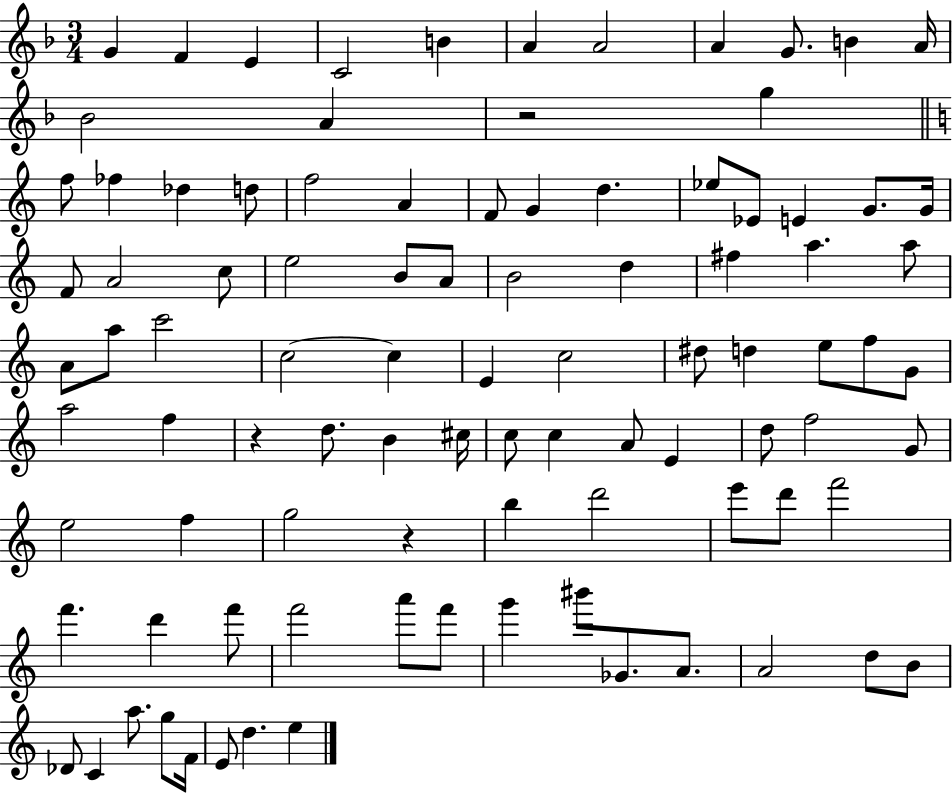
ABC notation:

X:1
T:
M:3/4
L:1/8
K:F
G2 F2 E2 | C4 =B2 | A2 A4 | A2 G3/2 =B2 A/2 |
B4 A2 | z4 g2 ||
K:C
f _f2 _d2 =d | f4 A2 | F G2 d3 | _e _E =E2 G3/2 G/2 |
F A4 c | e4 B A | B4 d2 | ^f2 a3 a |
A a c'4 | c4- c2 | E2 c4 | ^d =d2 e f G |
a4 f2 | z2 d3/2 B2 ^c/2 | c c2 A E2 | d f4 G |
e4 f2 | g4 z2 | b2 d'4 | e' d' f'4 |
f'3 d'2 f' | f'4 a' f' | g'2 ^b' _G3/2 A3/2 | A4 d B |
_D C2 a3/2 g F/2 | E d3 e2 |]